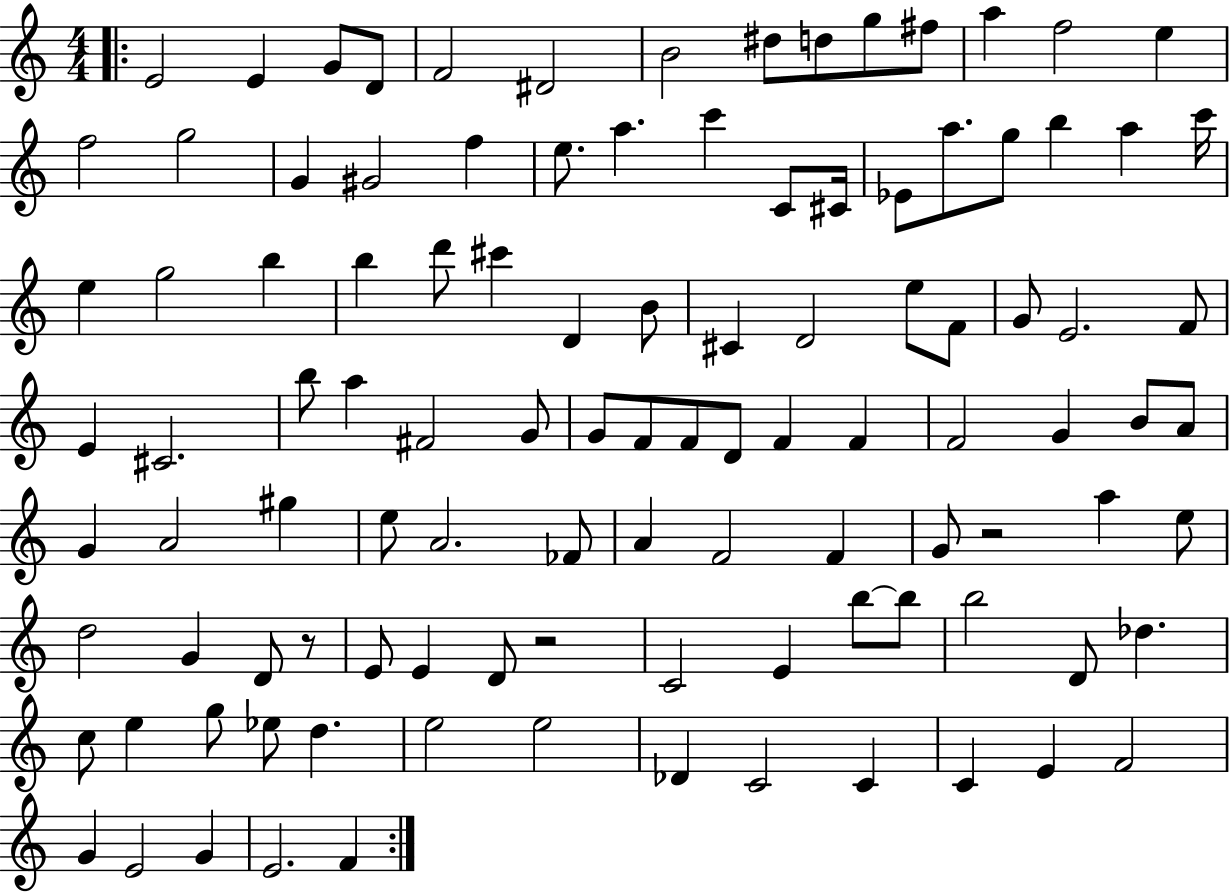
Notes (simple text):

E4/h E4/q G4/e D4/e F4/h D#4/h B4/h D#5/e D5/e G5/e F#5/e A5/q F5/h E5/q F5/h G5/h G4/q G#4/h F5/q E5/e. A5/q. C6/q C4/e C#4/s Eb4/e A5/e. G5/e B5/q A5/q C6/s E5/q G5/h B5/q B5/q D6/e C#6/q D4/q B4/e C#4/q D4/h E5/e F4/e G4/e E4/h. F4/e E4/q C#4/h. B5/e A5/q F#4/h G4/e G4/e F4/e F4/e D4/e F4/q F4/q F4/h G4/q B4/e A4/e G4/q A4/h G#5/q E5/e A4/h. Fb4/e A4/q F4/h F4/q G4/e R/h A5/q E5/e D5/h G4/q D4/e R/e E4/e E4/q D4/e R/h C4/h E4/q B5/e B5/e B5/h D4/e Db5/q. C5/e E5/q G5/e Eb5/e D5/q. E5/h E5/h Db4/q C4/h C4/q C4/q E4/q F4/h G4/q E4/h G4/q E4/h. F4/q